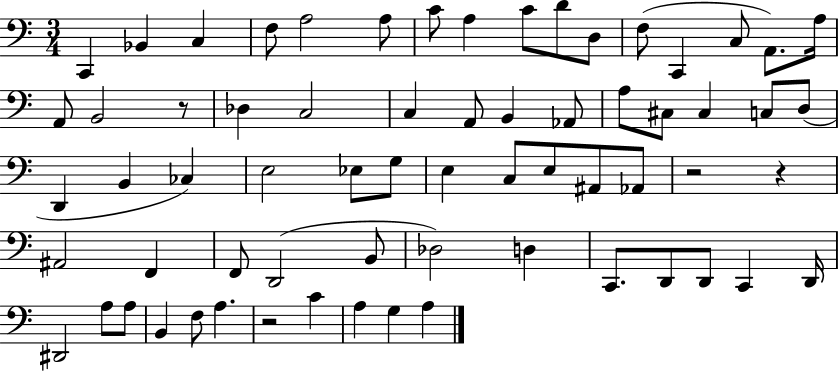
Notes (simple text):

C2/q Bb2/q C3/q F3/e A3/h A3/e C4/e A3/q C4/e D4/e D3/e F3/e C2/q C3/e A2/e. A3/s A2/e B2/h R/e Db3/q C3/h C3/q A2/e B2/q Ab2/e A3/e C#3/e C#3/q C3/e D3/e D2/q B2/q Cb3/q E3/h Eb3/e G3/e E3/q C3/e E3/e A#2/e Ab2/e R/h R/q A#2/h F2/q F2/e D2/h B2/e Db3/h D3/q C2/e. D2/e D2/e C2/q D2/s D#2/h A3/e A3/e B2/q F3/e A3/q. R/h C4/q A3/q G3/q A3/q